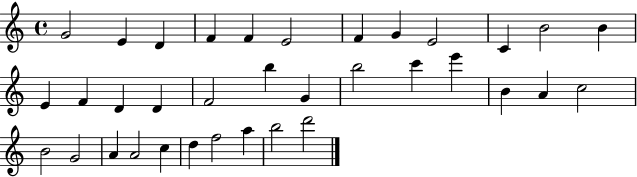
G4/h E4/q D4/q F4/q F4/q E4/h F4/q G4/q E4/h C4/q B4/h B4/q E4/q F4/q D4/q D4/q F4/h B5/q G4/q B5/h C6/q E6/q B4/q A4/q C5/h B4/h G4/h A4/q A4/h C5/q D5/q F5/h A5/q B5/h D6/h